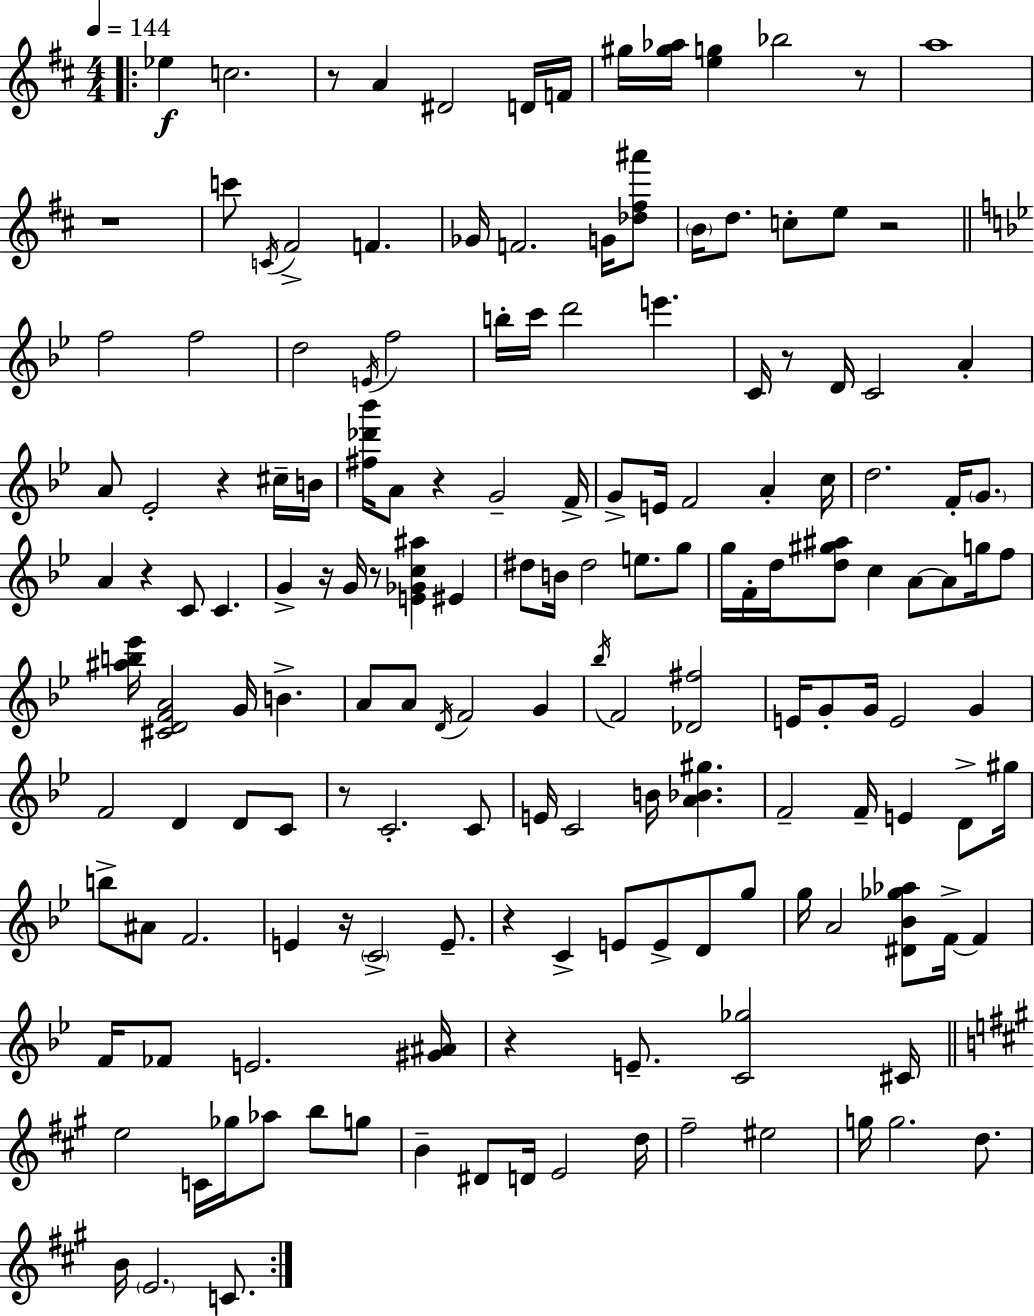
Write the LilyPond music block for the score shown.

{
  \clef treble
  \numericTimeSignature
  \time 4/4
  \key d \major
  \tempo 4 = 144
  \repeat volta 2 { \bar ".|:" ees''4\f c''2. | r8 a'4 dis'2 d'16 f'16 | gis''16 <gis'' aes''>16 <e'' g''>4 bes''2 r8 | a''1 | \break r1 | c'''8 \acciaccatura { c'16 } fis'2-> f'4. | ges'16 f'2. g'16 <des'' fis'' ais'''>8 | \parenthesize b'16 d''8. c''8-. e''8 r2 | \break \bar "||" \break \key bes \major f''2 f''2 | d''2 \acciaccatura { e'16 } f''2 | b''16-. c'''16 d'''2 e'''4. | c'16 r8 d'16 c'2 a'4-. | \break a'8 ees'2-. r4 cis''16-- b'16 | <fis'' des''' bes'''>16 a'8 r4 g'2-- f'16-> | g'8-> e'16 f'2 a'4-. c''16 | d''2. f'16-. \parenthesize g'8. | \break a'4 r4 c'8 c'4. | g'4-> r16 g'16 r8 <e' ges' c'' ais''>4 eis'4 | dis''8 b'16 dis''2 e''8. g''8 | g''16 f'16-. d''16 <d'' gis'' ais''>8 c''4 a'8~ a'8 g''16 f''8 | \break <ais'' b'' ees'''>16 <cis' d' f' a'>2 g'16 b'4.-> | a'8 a'8 \acciaccatura { d'16 } f'2 g'4 | \acciaccatura { bes''16 } f'2 <des' fis''>2 | e'16 g'8-. g'16 e'2 g'4 | \break f'2 d'4 d'8 c'8 | r8 c'2.-. c'8 | e'16 c'2 b'16 <a' bes' gis''>4. | f'2-- f'16-- e'4 d'8-> gis''16 | \break b''8-> ais'8 f'2. | e'4 r16 \parenthesize c'2-> e'8.-- | r4 c'4-> e'8 e'8-> d'8 g''8 | g''16 a'2 <dis' bes' ges'' aes''>8 f'16->~ f'4 | \break f'16 fes'8 e'2. <gis' ais'>16 | r4 e'8.-- <c' ges''>2 cis'16 | \bar "||" \break \key a \major e''2 c'16 ges''16 aes''8 b''8 g''8 | b'4-- dis'8 d'16 e'2 d''16 | fis''2-- eis''2 | g''16 g''2. d''8. | \break b'16 \parenthesize e'2. c'8. | }
}